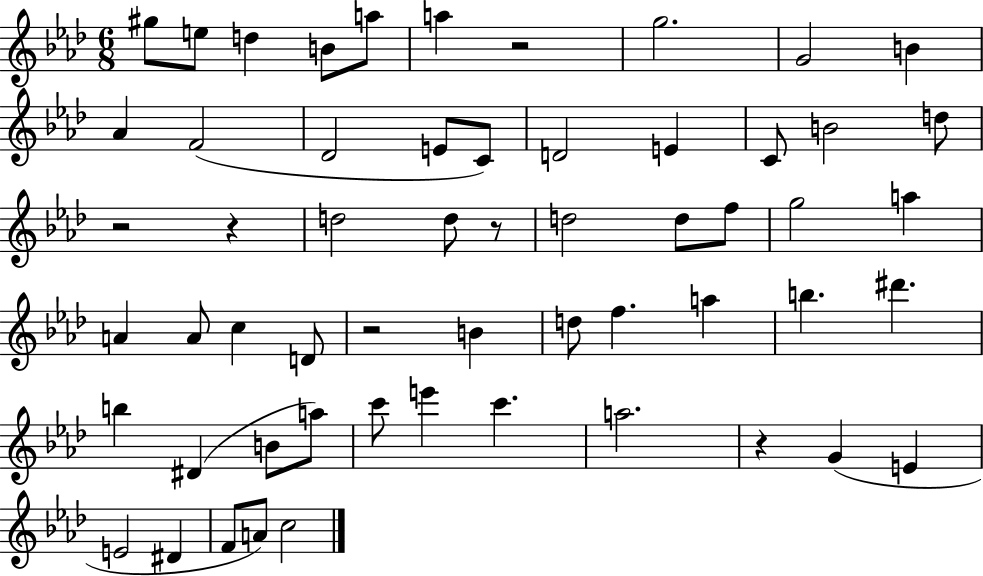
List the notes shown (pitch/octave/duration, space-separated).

G#5/e E5/e D5/q B4/e A5/e A5/q R/h G5/h. G4/h B4/q Ab4/q F4/h Db4/h E4/e C4/e D4/h E4/q C4/e B4/h D5/e R/h R/q D5/h D5/e R/e D5/h D5/e F5/e G5/h A5/q A4/q A4/e C5/q D4/e R/h B4/q D5/e F5/q. A5/q B5/q. D#6/q. B5/q D#4/q B4/e A5/e C6/e E6/q C6/q. A5/h. R/q G4/q E4/q E4/h D#4/q F4/e A4/e C5/h